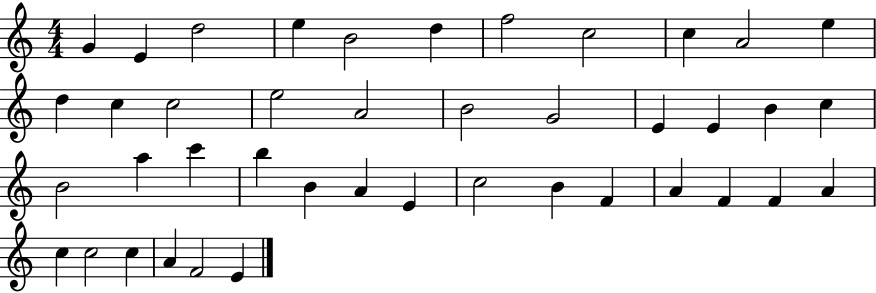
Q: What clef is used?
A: treble